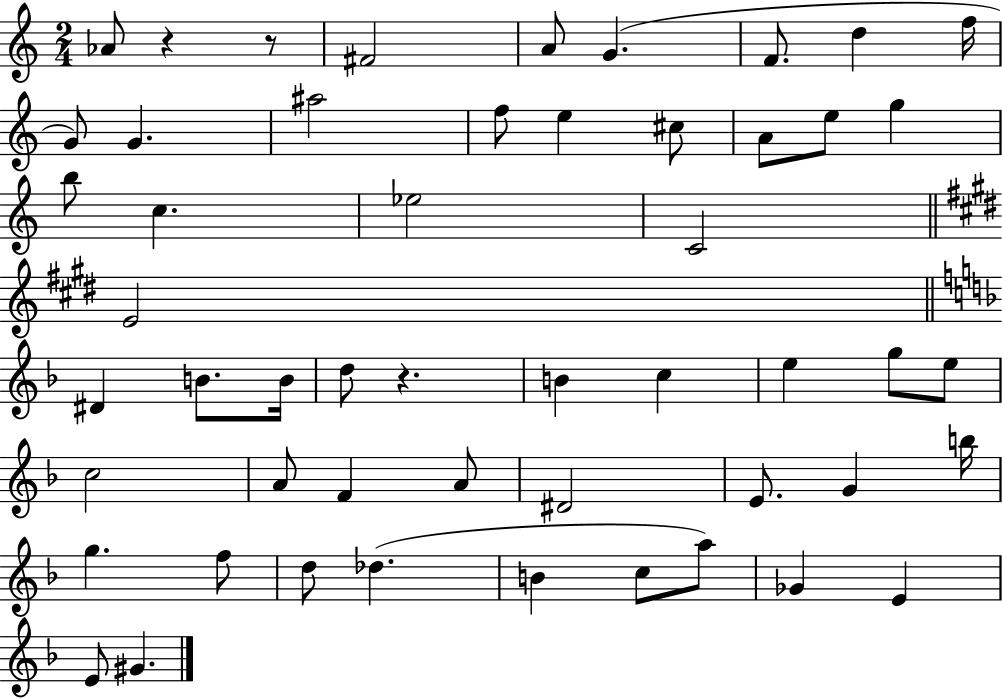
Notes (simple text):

Ab4/e R/q R/e F#4/h A4/e G4/q. F4/e. D5/q F5/s G4/e G4/q. A#5/h F5/e E5/q C#5/e A4/e E5/e G5/q B5/e C5/q. Eb5/h C4/h E4/h D#4/q B4/e. B4/s D5/e R/q. B4/q C5/q E5/q G5/e E5/e C5/h A4/e F4/q A4/e D#4/h E4/e. G4/q B5/s G5/q. F5/e D5/e Db5/q. B4/q C5/e A5/e Gb4/q E4/q E4/e G#4/q.